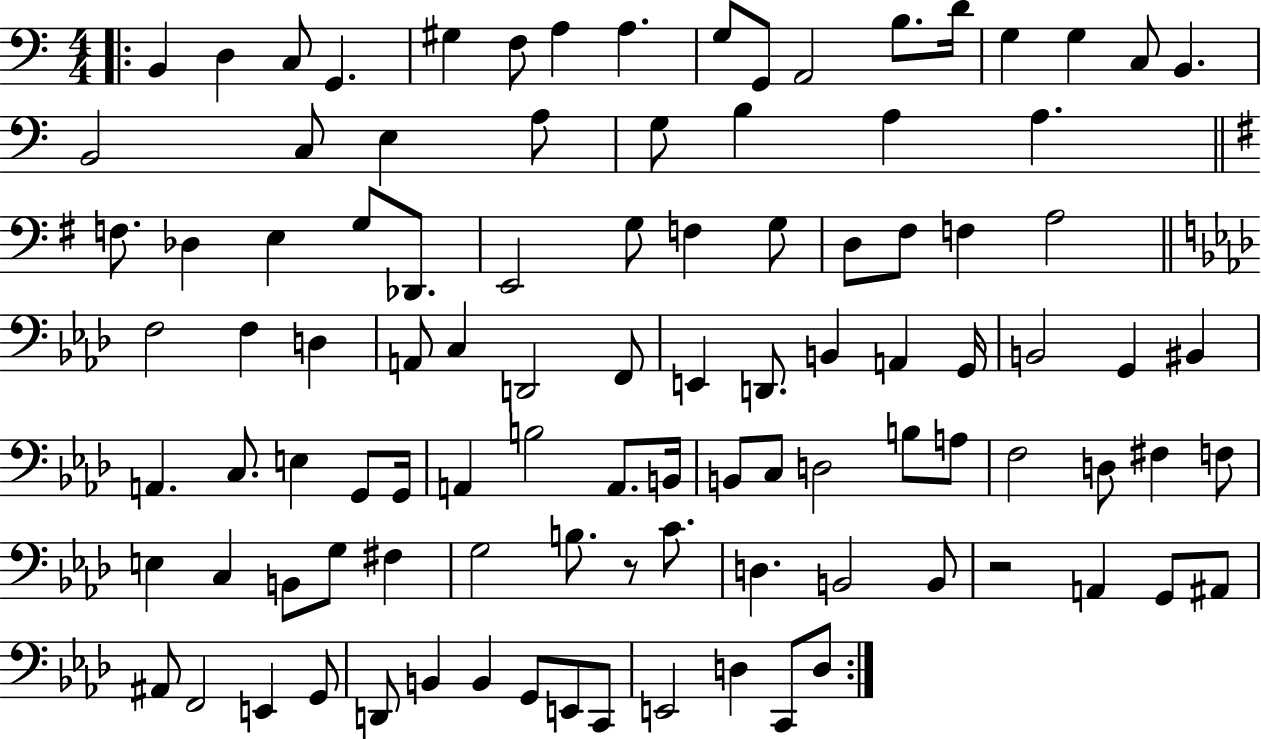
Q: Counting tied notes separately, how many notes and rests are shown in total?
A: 101